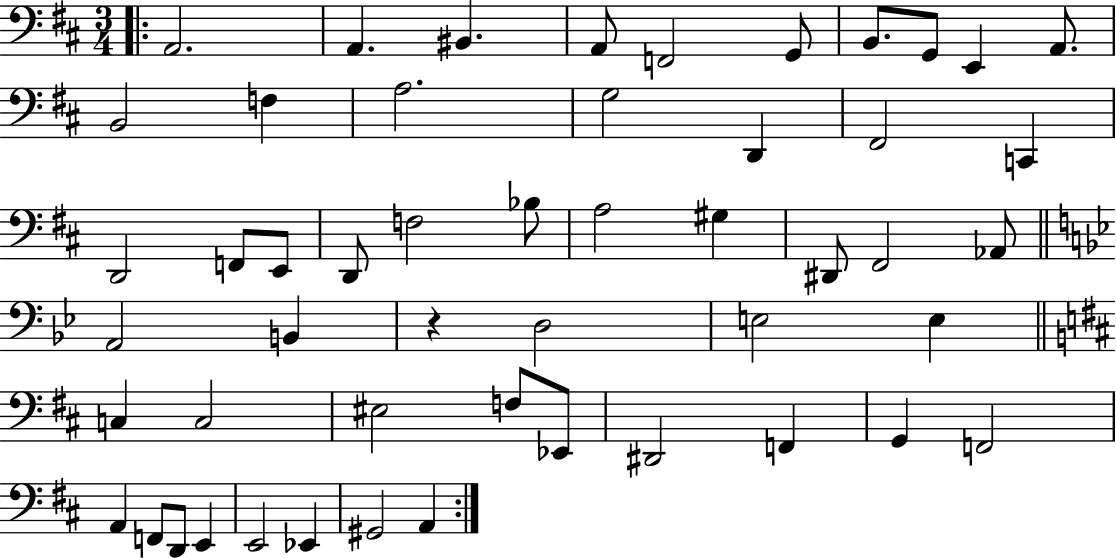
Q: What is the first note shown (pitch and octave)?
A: A2